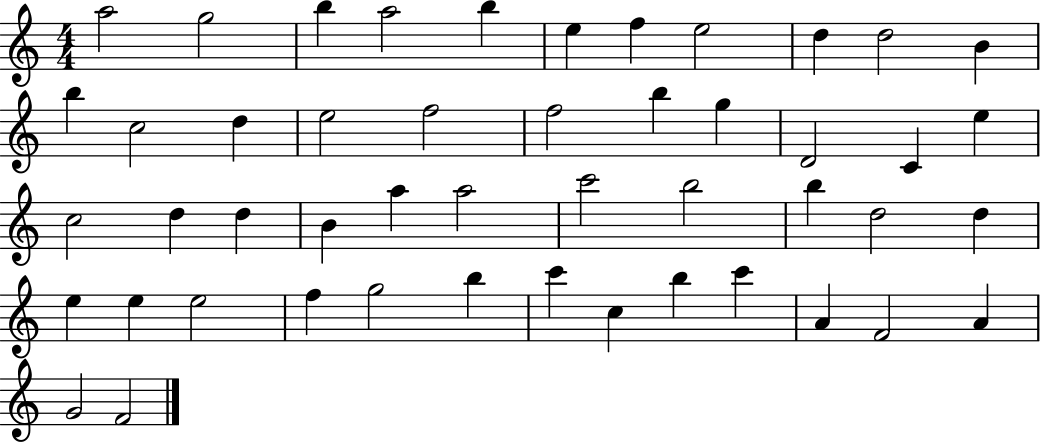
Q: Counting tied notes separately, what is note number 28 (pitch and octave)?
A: A5